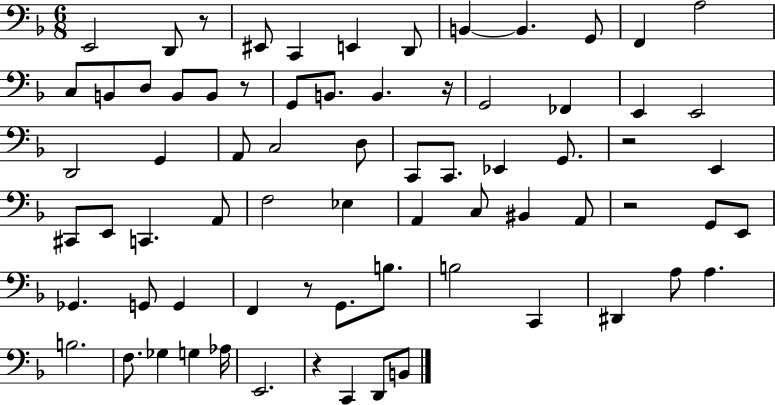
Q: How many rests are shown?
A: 7